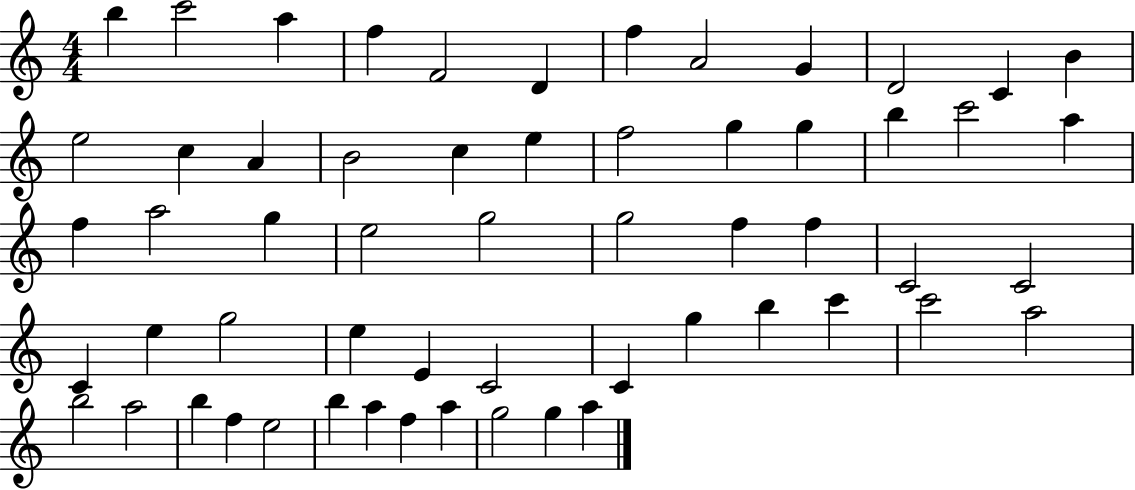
B5/q C6/h A5/q F5/q F4/h D4/q F5/q A4/h G4/q D4/h C4/q B4/q E5/h C5/q A4/q B4/h C5/q E5/q F5/h G5/q G5/q B5/q C6/h A5/q F5/q A5/h G5/q E5/h G5/h G5/h F5/q F5/q C4/h C4/h C4/q E5/q G5/h E5/q E4/q C4/h C4/q G5/q B5/q C6/q C6/h A5/h B5/h A5/h B5/q F5/q E5/h B5/q A5/q F5/q A5/q G5/h G5/q A5/q